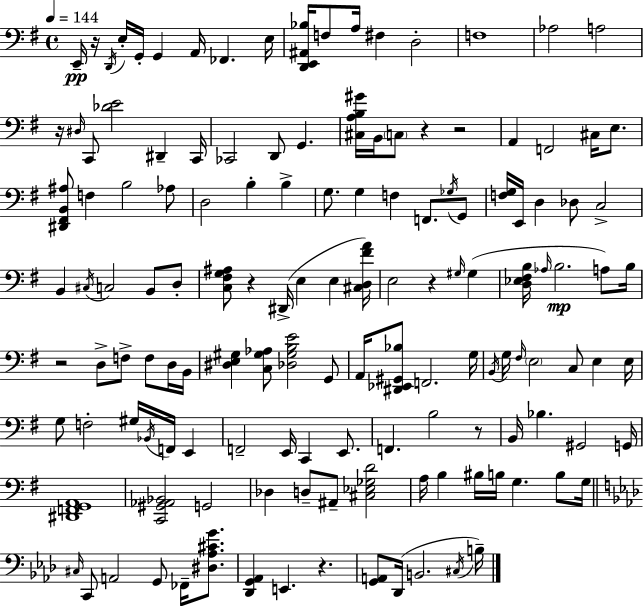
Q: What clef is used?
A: bass